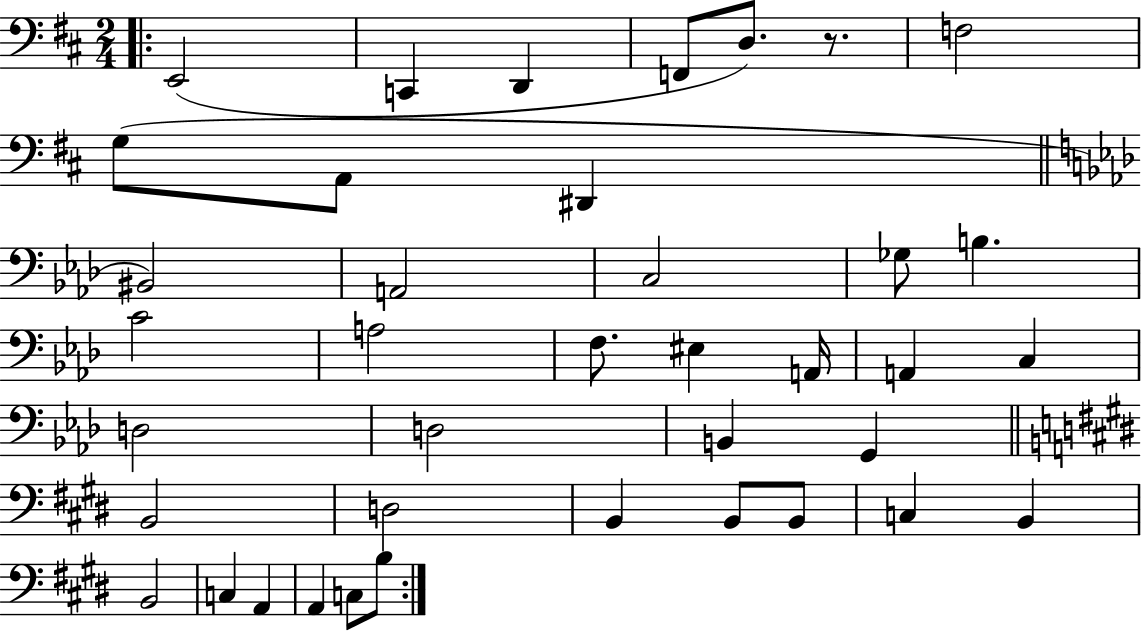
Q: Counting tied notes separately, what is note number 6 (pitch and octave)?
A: F3